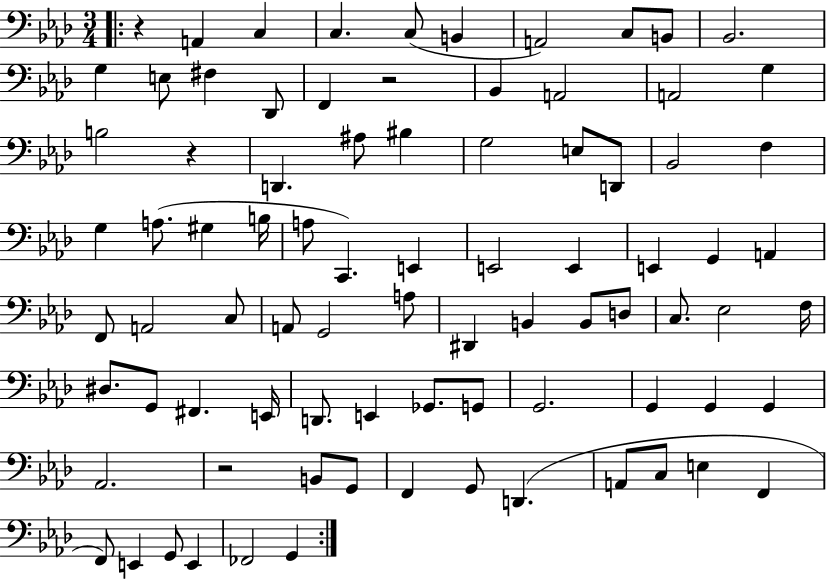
R/q A2/q C3/q C3/q. C3/e B2/q A2/h C3/e B2/e Bb2/h. G3/q E3/e F#3/q Db2/e F2/q R/h Bb2/q A2/h A2/h G3/q B3/h R/q D2/q. A#3/e B#3/q G3/h E3/e D2/e Bb2/h F3/q G3/q A3/e. G#3/q B3/s A3/e C2/q. E2/q E2/h E2/q E2/q G2/q A2/q F2/e A2/h C3/e A2/e G2/h A3/e D#2/q B2/q B2/e D3/e C3/e. Eb3/h F3/s D#3/e. G2/e F#2/q. E2/s D2/e. E2/q Gb2/e. G2/e G2/h. G2/q G2/q G2/q Ab2/h. R/h B2/e G2/e F2/q G2/e D2/q. A2/e C3/e E3/q F2/q F2/e E2/q G2/e E2/q Fb2/h G2/q